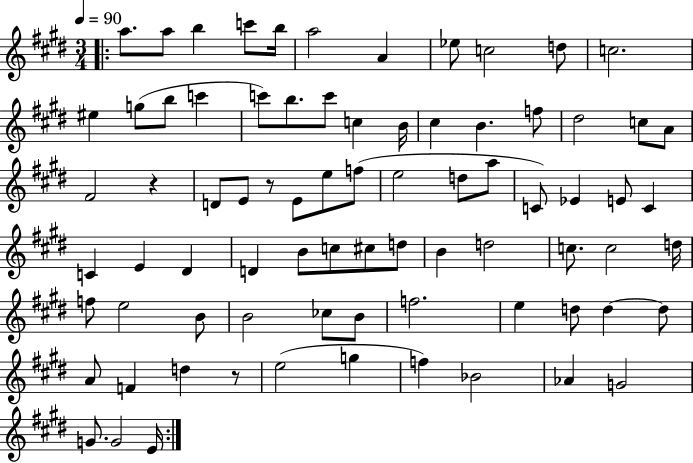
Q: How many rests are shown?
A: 3